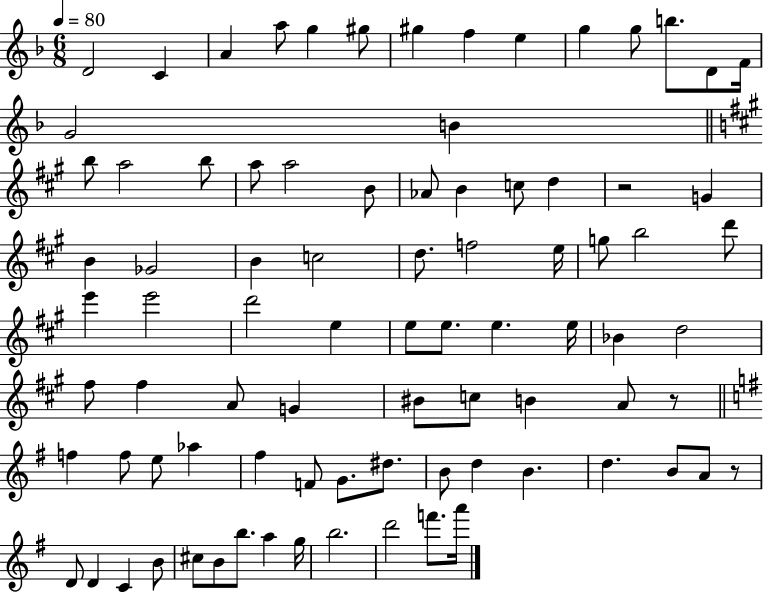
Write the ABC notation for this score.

X:1
T:
M:6/8
L:1/8
Q:1/4=80
K:F
D4 C2 | A2 a g2 ^g | ^g2 f2 e2 | g2 g =b3/2 D F/2 |
G4 =B2 ||
K:A
b a4 b | a a4 B | _A B2 =c d2 | z4 =G2 |
B2 _G4 | B2 =c4 | d3/2 =f4 e/2 | =g b4 d' |
e'2 e'4 | d'4 e2 | e e3/2 e3 e/2 | _B2 d4 |
f f2 A =G2 | ^B =c =B2 A z ||
K:Em
=f2 =f e _a2 | f2 =F G3/2 ^d3/2 | B d2 B3 | d3 B A z |
D D2 C2 B | ^c B b3/2 a2 g/2 | b6 | d'4 =f'3/2 a'/2 |]